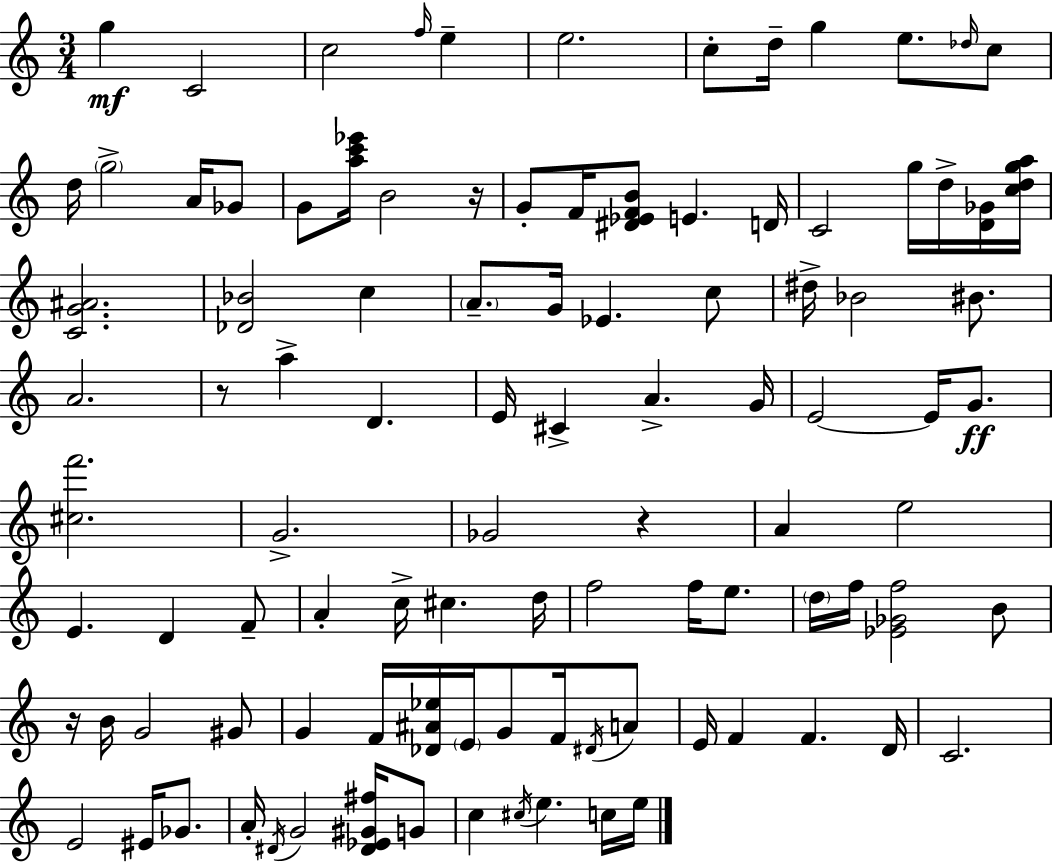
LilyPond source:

{
  \clef treble
  \numericTimeSignature
  \time 3/4
  \key c \major
  g''4\mf c'2 | c''2 \grace { f''16 } e''4-- | e''2. | c''8-. d''16-- g''4 e''8. \grace { des''16 } c''8 | \break d''16 \parenthesize g''2-> a'16 ges'8 | g'8 <a'' c''' ees'''>16 b'2 r16 | g'8-. f'16 <dis' ees' f' b'>8 e'4. d'16 | c'2 g''16 d''16-> <d' ges'>16 <c'' d'' g'' a''>16 | \break <c' g' ais'>2. | <des' bes'>2 c''4 | \parenthesize a'8.-- g'16 ees'4. c''8 | dis''16-> bes'2 bis'8. | \break a'2. | r8 a''4-> d'4. | e'16 cis'4-> a'4.-> g'16 | e'2~ e'16 g'8.\ff | \break <cis'' f'''>2. | g'2.-> | ges'2 r4 | a'4 e''2 | \break e'4. d'4 f'8-- | a'4-. c''16-> cis''4. d''16 | f''2 f''16 e''8. | \parenthesize d''16 f''16 <ees' ges' f''>2 b'8 | \break r16 b'16 g'2 gis'8 | g'4 f'16 <des' ais' ees''>16 \parenthesize e'16 g'8 f'16 \acciaccatura { dis'16 } a'8 | e'16 f'4 f'4. d'16 | c'2. | \break e'2 eis'16 ges'8. | a'16-. \acciaccatura { dis'16 } g'2 <dis' ees' gis' fis''>16 g'8 | c''4 \acciaccatura { cis''16 } e''4. c''16 e''16 | \bar "|."
}